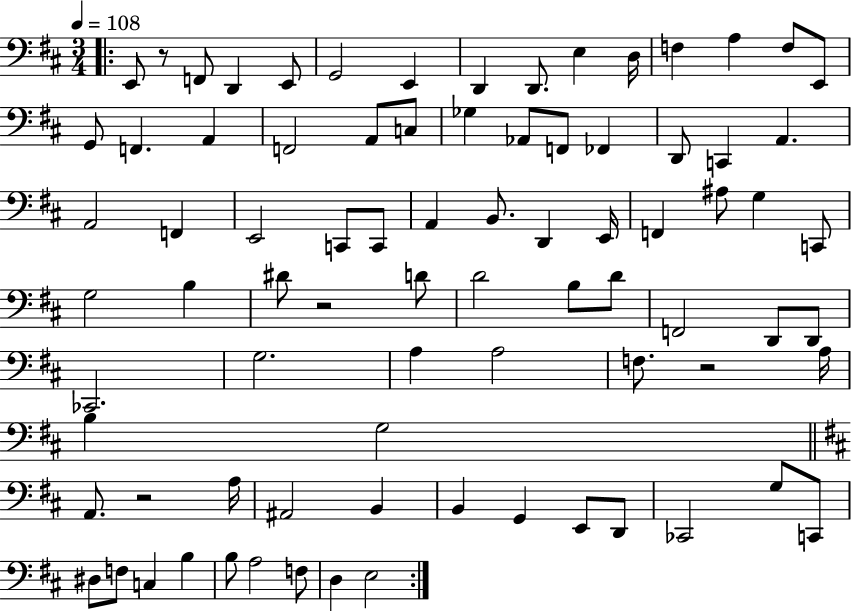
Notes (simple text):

E2/e R/e F2/e D2/q E2/e G2/h E2/q D2/q D2/e. E3/q D3/s F3/q A3/q F3/e E2/e G2/e F2/q. A2/q F2/h A2/e C3/e Gb3/q Ab2/e F2/e Fb2/q D2/e C2/q A2/q. A2/h F2/q E2/h C2/e C2/e A2/q B2/e. D2/q E2/s F2/q A#3/e G3/q C2/e G3/h B3/q D#4/e R/h D4/e D4/h B3/e D4/e F2/h D2/e D2/e Cb2/h. G3/h. A3/q A3/h F3/e. R/h A3/s B3/q G3/h A2/e. R/h A3/s A#2/h B2/q B2/q G2/q E2/e D2/e Cb2/h G3/e C2/e D#3/e F3/e C3/q B3/q B3/e A3/h F3/e D3/q E3/h